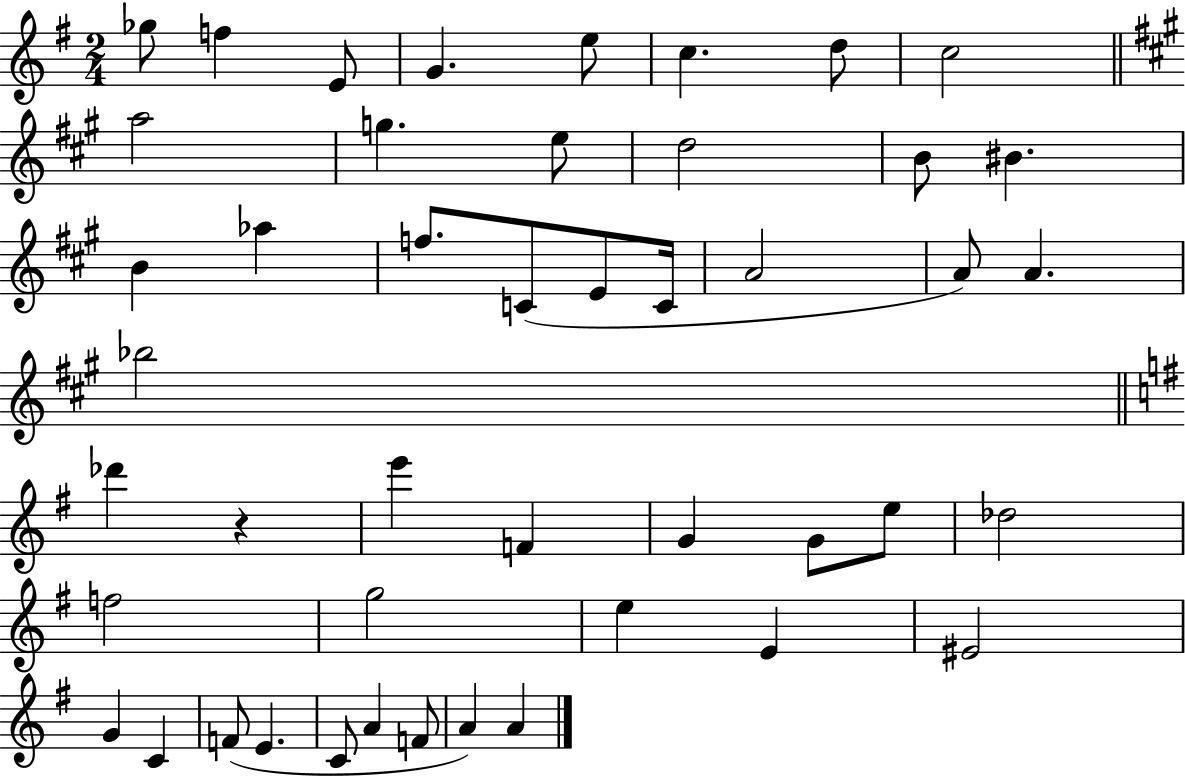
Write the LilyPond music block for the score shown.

{
  \clef treble
  \numericTimeSignature
  \time 2/4
  \key g \major
  ges''8 f''4 e'8 | g'4. e''8 | c''4. d''8 | c''2 | \break \bar "||" \break \key a \major a''2 | g''4. e''8 | d''2 | b'8 bis'4. | \break b'4 aes''4 | f''8. c'8( e'8 c'16 | a'2 | a'8) a'4. | \break bes''2 | \bar "||" \break \key e \minor des'''4 r4 | e'''4 f'4 | g'4 g'8 e''8 | des''2 | \break f''2 | g''2 | e''4 e'4 | eis'2 | \break g'4 c'4 | f'8( e'4. | c'8 a'4 f'8 | a'4) a'4 | \break \bar "|."
}